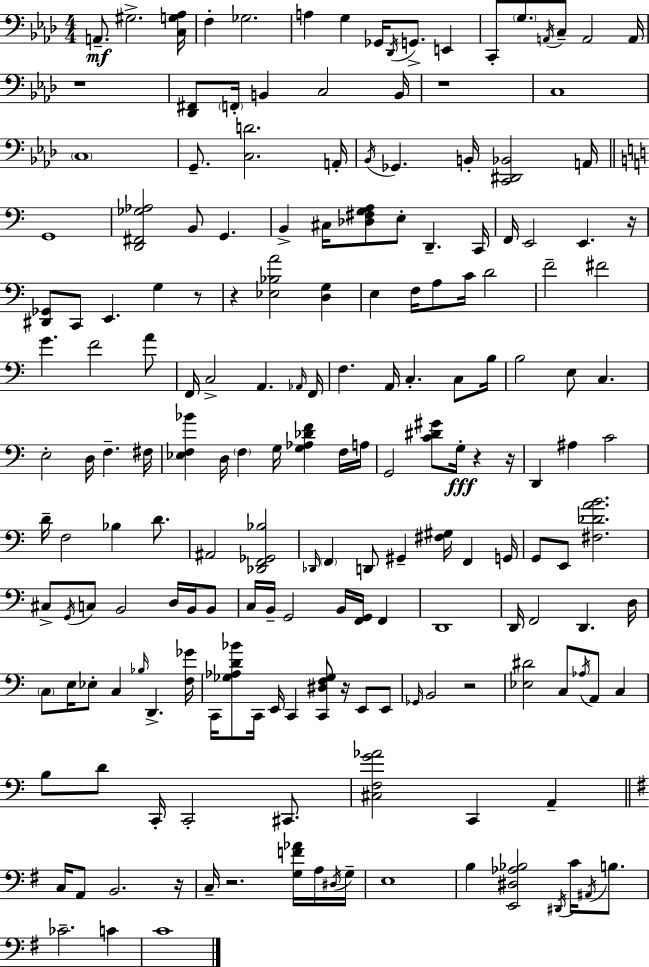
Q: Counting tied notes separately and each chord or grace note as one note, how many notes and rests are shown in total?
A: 184